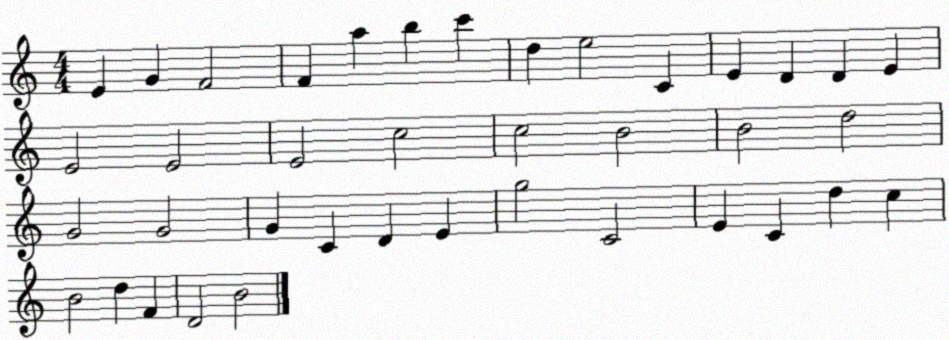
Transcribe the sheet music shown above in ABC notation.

X:1
T:
M:4/4
L:1/8
K:C
E2 G2 F4 | F2 a2 b2 c'2 | d2 e4 C2 | E2 D2 D2 E2 |
E4 E4 | E4 c4 | c4 B4 | B4 d4 |
G4 G4 | G2 C2 D2 E2 | g4 C4 | E2 C2 d2 c2 |
B4 d2 F2 | D4 B4 |]